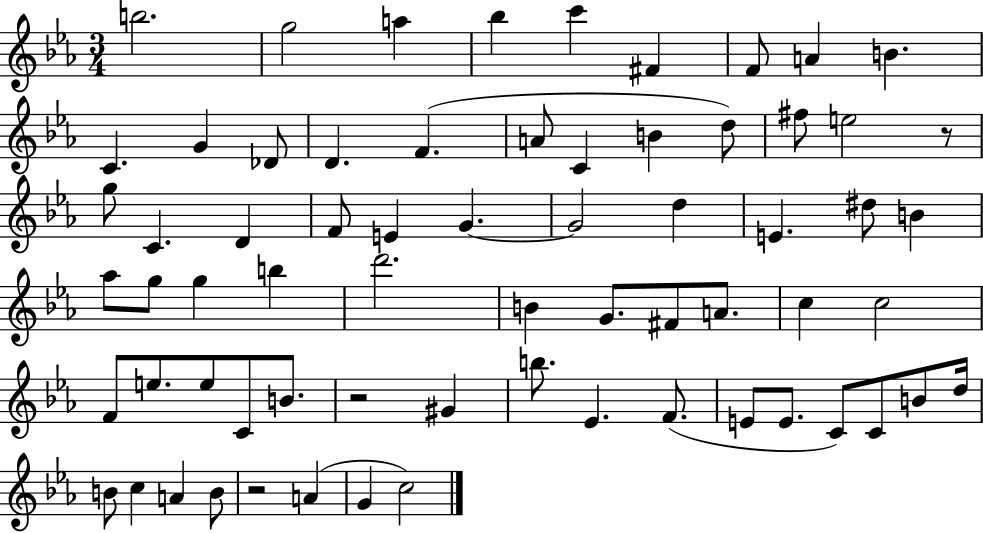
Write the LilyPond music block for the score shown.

{
  \clef treble
  \numericTimeSignature
  \time 3/4
  \key ees \major
  b''2. | g''2 a''4 | bes''4 c'''4 fis'4 | f'8 a'4 b'4. | \break c'4. g'4 des'8 | d'4. f'4.( | a'8 c'4 b'4 d''8) | fis''8 e''2 r8 | \break g''8 c'4. d'4 | f'8 e'4 g'4.~ | g'2 d''4 | e'4. dis''8 b'4 | \break aes''8 g''8 g''4 b''4 | d'''2. | b'4 g'8. fis'8 a'8. | c''4 c''2 | \break f'8 e''8. e''8 c'8 b'8. | r2 gis'4 | b''8. ees'4. f'8.( | e'8 e'8. c'8) c'8 b'8 d''16 | \break b'8 c''4 a'4 b'8 | r2 a'4( | g'4 c''2) | \bar "|."
}